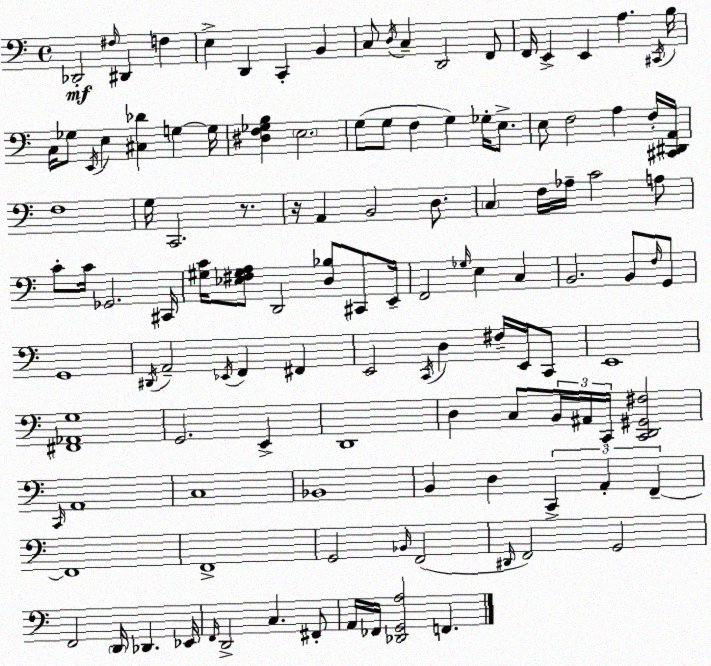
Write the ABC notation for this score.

X:1
T:
M:C
L:1/8
K:Am clef=bass
!mf!._D,,4 {^F,/2} ^D,,2 =F,2 | !accent!E,2 D,,2 .C,,2 B,,2 | C, {/D,/2} !tenuto!C,2 D,,4 F,, | F,,/2 !accent!E,,2 E,,2 A,3 {/^C,,/2} B,/2 |
C,/2 _G, {/E,,/2} E,2 [^C,_D]2 =G,2- =G,/2 | [^D,F,_G,B,]2 E,6 | (G, G, F,2 G,2) ._G,/2 !accent!E,3/2 | E, F,4 A,2 .F,/2 [^C,,^D,,A,,]/2 |
F,8 | G,/2 C,,6 z3/2 | z/2 A,,2 B,,4 D,3/2 | C,2 F,/2 !tenuto!_A,/2 C4 =A, |
.C C/2 _G,,6 ^C,,/2 | [^G,C]/2 [_E,^F,^G,A,] D,,4 [D,_B,] ^C,, !tenuto!=E,,/2 | F,,4 {_G,/2} E,2 C,2 | B,,6 B,, {F,/2} G,, |
G,,8 | {/^D,,/2} !tenuto!A,,4 {/_E,,/2} F,,2 ^F,,2 | E,,4 {/C,,/2} D,2 !tenuto!^F,/2 E,,/2 C,, | E,,8 |
[^F,,_A,,G,]8 | G,,6 !accent!E,,2 | D,,8 | D,2 C, (3B,,/2 ^A,,/2 C,,/2 [C,,D,,^G,,^F,]4 |
{C,,/2} A,,8 | C,8 | _B,,8 | B,,2 D,2 (3!accent!C,,2 .A,,2 !tenuto!F,,2- |
F,,8 | !accent!F,,8 | G,,4 {_B,,/2} (F,,4 | {^D,,/2} F,,4) G,,4 |
F,,4 D,,/2 _D,,3 _E,,/2 | {F,,/2} !accent!D,,4 C,3 .^F,, | A,,/2 _F,,/2 [_D,,G,,A,]4 =F,,3 |]